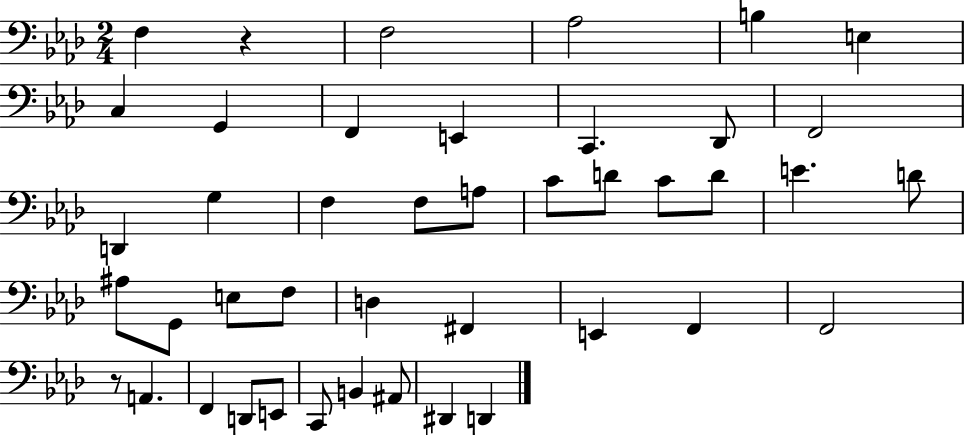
F3/q R/q F3/h Ab3/h B3/q E3/q C3/q G2/q F2/q E2/q C2/q. Db2/e F2/h D2/q G3/q F3/q F3/e A3/e C4/e D4/e C4/e D4/e E4/q. D4/e A#3/e G2/e E3/e F3/e D3/q F#2/q E2/q F2/q F2/h R/e A2/q. F2/q D2/e E2/e C2/e B2/q A#2/e D#2/q D2/q